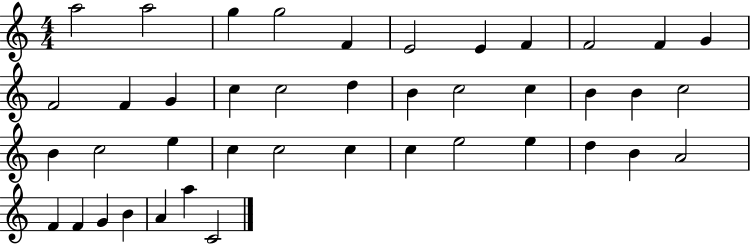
X:1
T:
M:4/4
L:1/8
K:C
a4 a4 | g2 g4 F2 | E4 E2 F2 | F4 F2 G2 |
F4 F2 G2 | c2 c4 d2 | B2 c4 c2 | B2 B2 c4 |
B2 c4 e2 | c2 c4 c2 | c2 e4 e2 | d2 B2 A4 |
F2 F2 G2 B2 | A2 a2 C4 |]